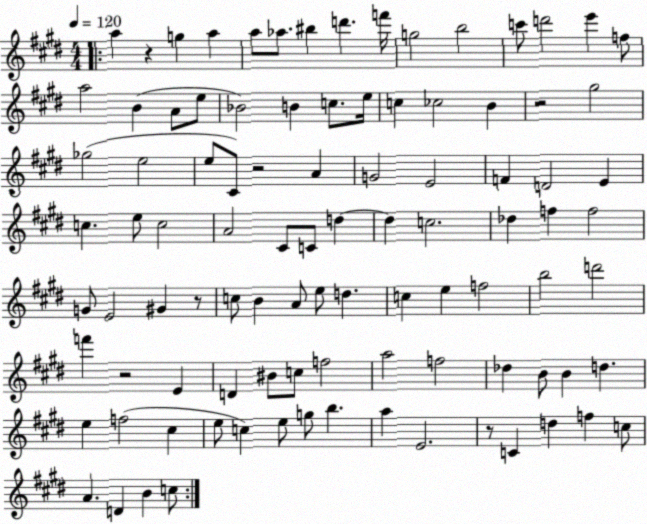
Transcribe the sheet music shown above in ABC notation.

X:1
T:
M:4/4
L:1/8
Q:1/4=120
K:E
|: a2 z2 =g2 a2 | a _a3/2 ^b2 =d'3 =f'/2 | =g4 b4 | =c' =d'4 e'2 =f |
a4 (B2 A e | _B4) =B2 =c3/2 e/2 | =c2 _c4 B2 | z4 g4 |
(_g4 e4 | e C) z4 A2 | =G4 E4 | =F2 =D4 E2 |
=c3 e =c4 | A4 C =C =d2- | =d2 =c6 | _d2 =f2 =f4 |
=G E4 ^G2 z | =c B2 A e =d3 | =c2 e2 =f4 | b4 =d'4 |
=f'2 z4 E2 | =D2 ^B =c =f4 | a4 =f4 | _d2 B B2 =d3 |
e2 (=f4 c2 | e =c2) e =g b3 | a2 E6 | z =C2 =d2 =f2 =c |
A3 =D2 B2 =c :|